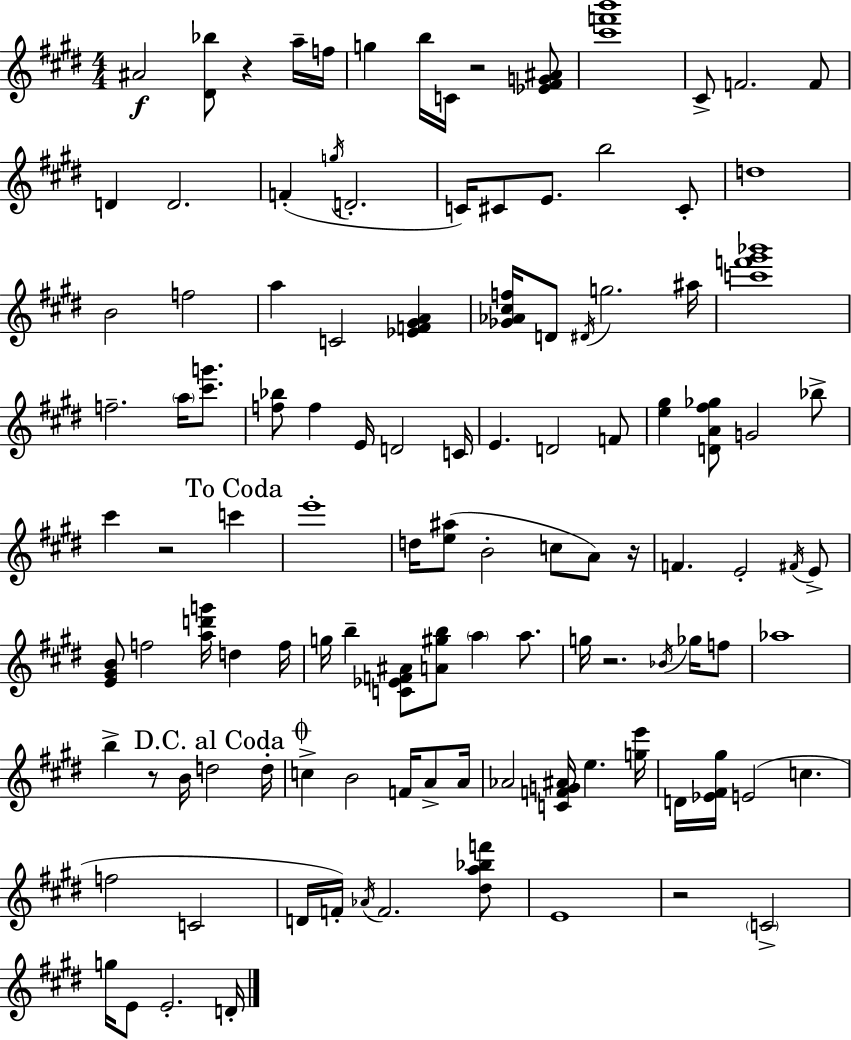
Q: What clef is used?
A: treble